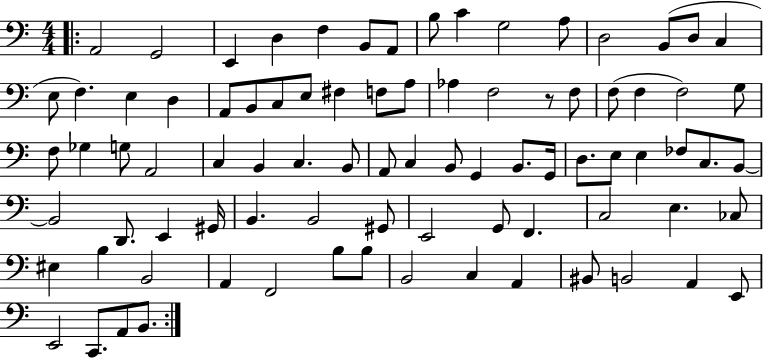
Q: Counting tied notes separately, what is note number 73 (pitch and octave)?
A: B3